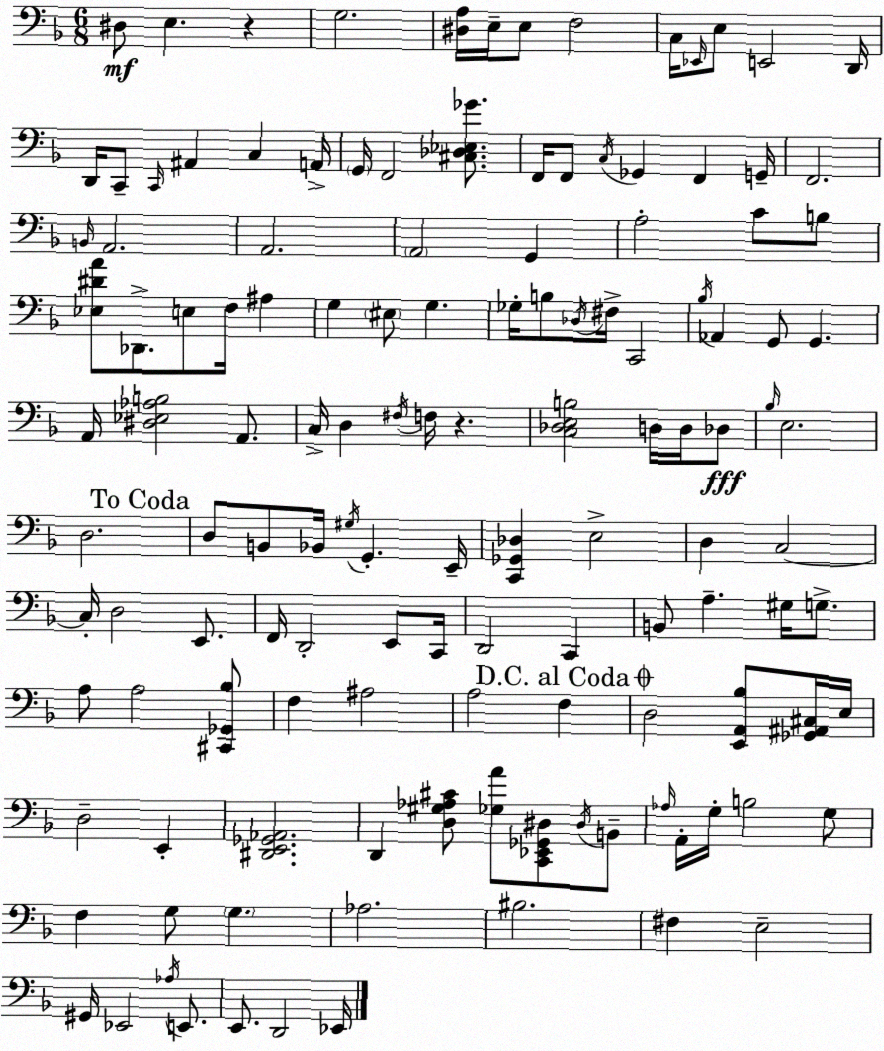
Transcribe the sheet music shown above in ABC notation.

X:1
T:
M:6/8
L:1/8
K:Dm clef=bass
!mf!^D, E,3 z2 | G,6 | [^D,A,]/2 !tenuto!E,/2 E, F,4 | C,/2 {_E,,/2} =E, =E,,4 D,,/2 |
D,,/2 !tenuto!C,, {C,,/2} ^A,,2 C,2 !accent!=A,,/2 | G,,/2 F,,4 [^C,_D,_E,_G]3/2 | F,,/2 F,, {/C,/2} _G,,2 F,,2 !tenuto!=G,,/2 | F,,6 |
{=B,,/2} A,,6 | A,,6 | A,,4 G,,2 | .A,4 C =B, |
[_E,^DA] !accent!_D,,3/2 =E, F,/2 ^A,2 | G,2 ^E, G,3 | ._G,/2 =B, {/_D,/2} !accent!^F,/2 C,,4 | {/B,/2} _A,,2 G,, G,,3 |
A,,/2 [^D,_E,_A,=B,]4 =A,,3/2 | !accent!C,/2 D,2 {/^F,/2} =F,/2 z3 | [C,_D,E,=B,]4 =D,/2 =D,/2 !fff!_D, | {B,/2} E,6 |
D,6 "^To Coda"| D, =B,, _B,,/2 {/^G,/2} .=G,,3 !tenuto!E,,/2 | [C,,_G,,_D,]2 !accent!E,4 | D,2 C,4- |
.C,/2 D,4 E,,3/2 | F,,/2 .D,,4 E,, C,,/2 | D,,4 C,,2 | =B,, !tenuto!A,3 ^G,/2 !accent!=G,3/2 |
A, A,4 [^C,,_G,,B,] | F,2 ^A,4 | A,4 F,2 "^D.C. al Coda"| !coda!D,4 [E,,A,,B,] [_G,,^A,,^C,]/2 E,/2 |
!tenuto!D,4 .E,,2 | [^D,,E,,_G,,_A,,]6 | D,,2 [D,^G,_A,^C] [_G,=A] [=C,,_E,,_G,,^D,] {/^D,/2} !tenuto!=B,, | {_A,/2} .=A,,/2 .G,/2 =B,4 G, |
F,2 G, G,3 | _A,6 | ^B,6 | ^F,2 !tenuto!E,4 |
^G,,/2 _E,,4 {/_A,/2} =E,,3/2 | E,,3/2 D,,4 _E,,/2 |]